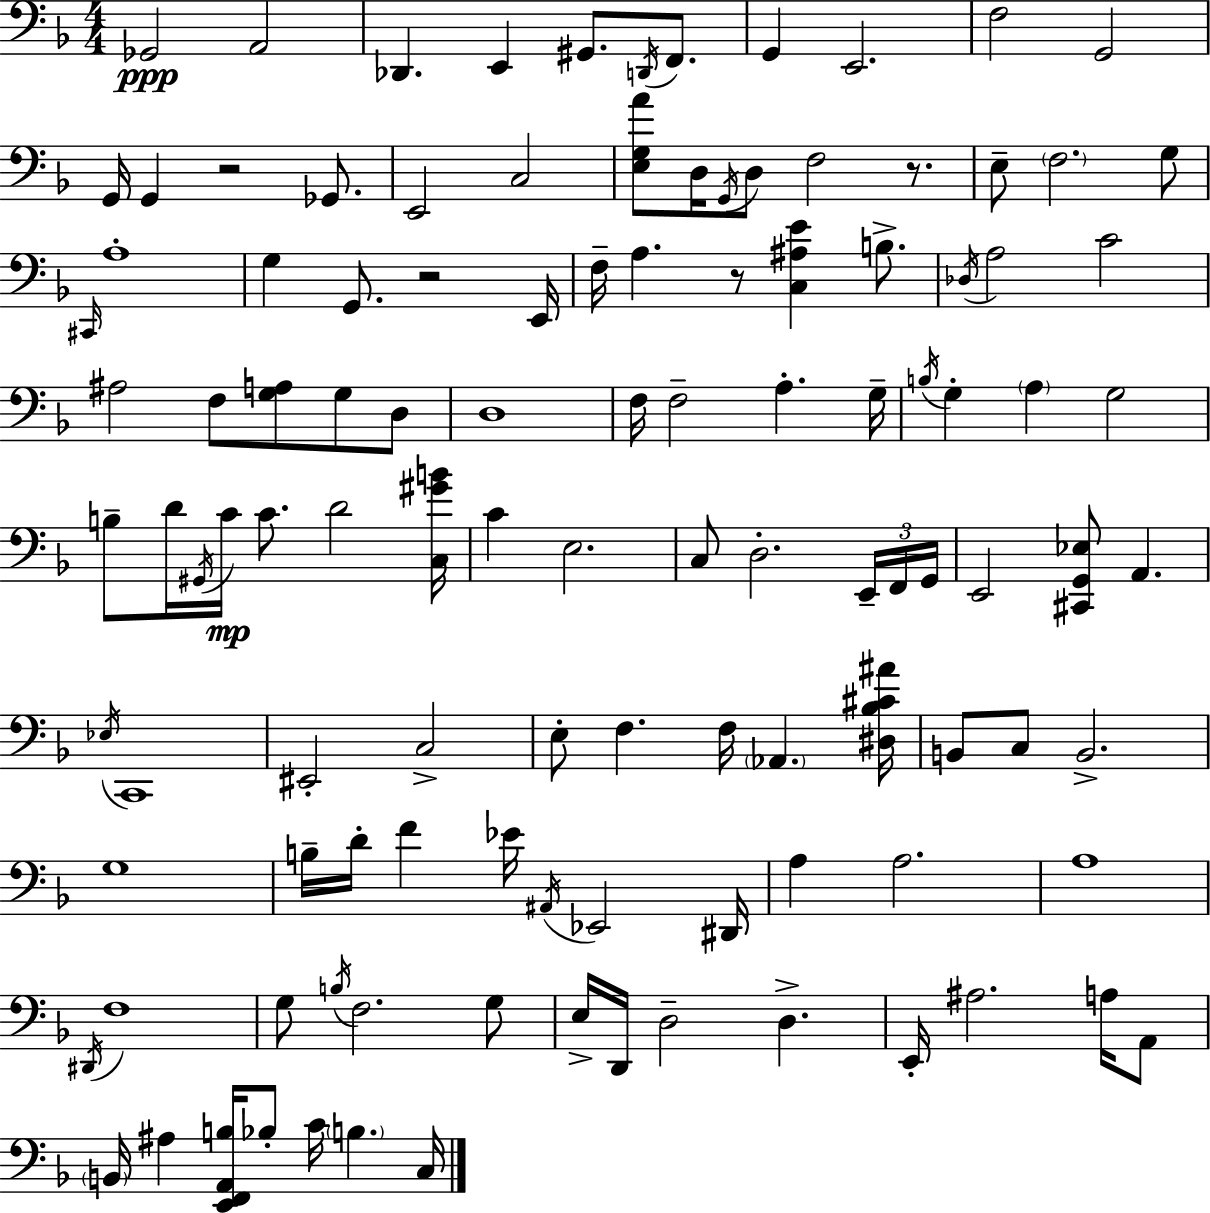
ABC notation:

X:1
T:
M:4/4
L:1/8
K:Dm clef=bass
!ppp!_G,,4 A,,4 | _D,,3 E,,2 ^G,,3/2 {/=D,,/2} F,,3/2 | G,,2 E,,6 | F,4 G,,4 |
G,,/2 G,,2 z4 _G,,3/2 | E,,4 C,4 | [E,G,A] D,/2 {/G,,/2} D, F,4 z3/2 | !tenuto!E, F,6 G, |
{^C,,/2} .A,8 | G,2 G,,3/2 z4 E,,/2 | !tenuto!F,/2 A,3 z [C,^A,E]2 !accent!=B,3/2 | {/_D,/2} A,4 C4 |
^A,4 F, [G,=A,] G, D, | D,8 | F,/2 !tenuto!F,4 .A,3 !tenuto!G,/2 | {/=B,/2} .G,2 A,2 G,4 |
!tenuto!=B, D/2 {/^G,,/2} !mp!C/2 C3/2 D4 [C,^G=B]/2 | C2 E,6 | C, .D,6 (3!tenuto!E,,/2 F,,/2 G,,/2 | E,,4 [^C,,G,,_E,] A,,3 |
{/_E,/2} C,,8 | .^E,,4 !accent!C,4 | .E, F,3 F,/2 _A,,3 [^D,B,^C^A]/2 | =B,, C, !accent!=B,,6 |
G,8 | !tenuto!=B,/2 .D/2 F2 _E/2 {/^A,,/2} _E,,4 ^D,,/2 | A,2 A,6 | A,8 |
{/^D,,/2} F,8 | G, {/=B,/2} F,6 G, | !accent!E,/2 D,,/2 !tenuto!D,4 !accent!D,3 | .E,,/2 ^A,6 =A,/2 =A,, |
=B,,/2 ^A,2 [E,,F,,=A,,=B,]/2 ._B, C/2 =B,3 C,/2 |]